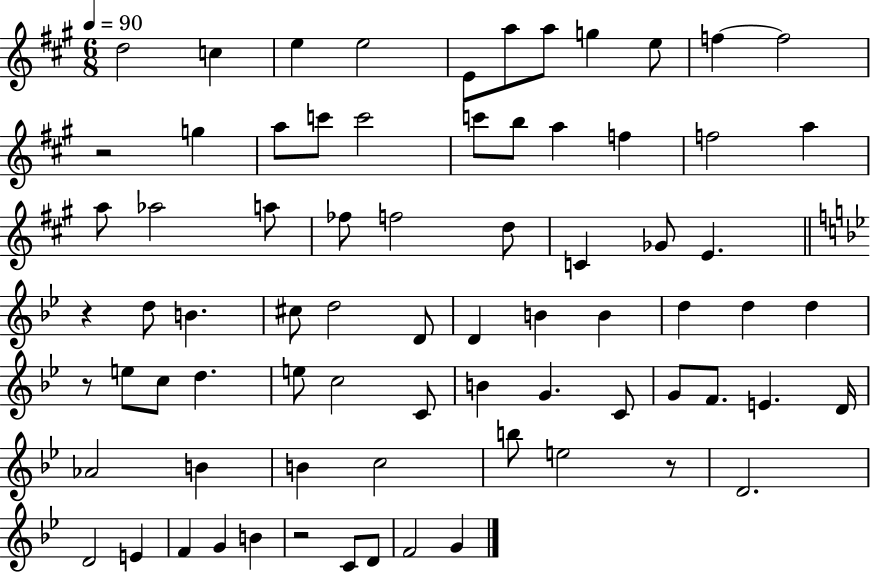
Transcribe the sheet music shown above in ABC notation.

X:1
T:
M:6/8
L:1/8
Q:1/4=90
K:A
d4 =c2 | e2 e4 | E a a =g2 e | =f2- =f4 |
z4 =g2 | a =c' =c'4 | =c' b a2 =f2 | =f4 a2 |
a _a4 =a | _f =f4 d | =C2 _G E3 ||
K:Bb
z2 d =B3 | ^c d4 D | D2 =B2 =B2 | d2 d2 d2 |
z =e c d3 | =e c4 C | =B2 G3 C | G F3/2 =E3 D/2 |
_A4 =B2 | =B2 c4 | =b =e4 z | D6 |
D4 =E2 | F2 G2 =B2 | z4 C D | F4 G2 |]